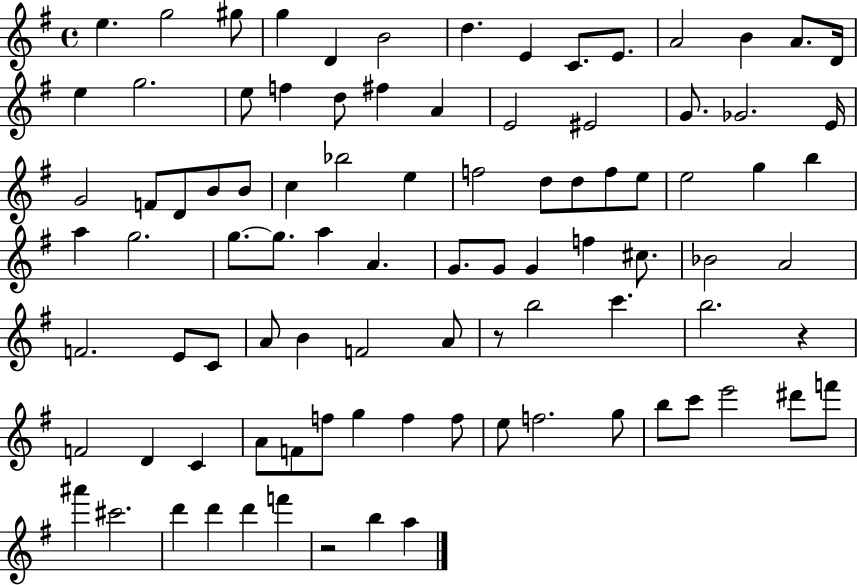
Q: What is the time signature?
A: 4/4